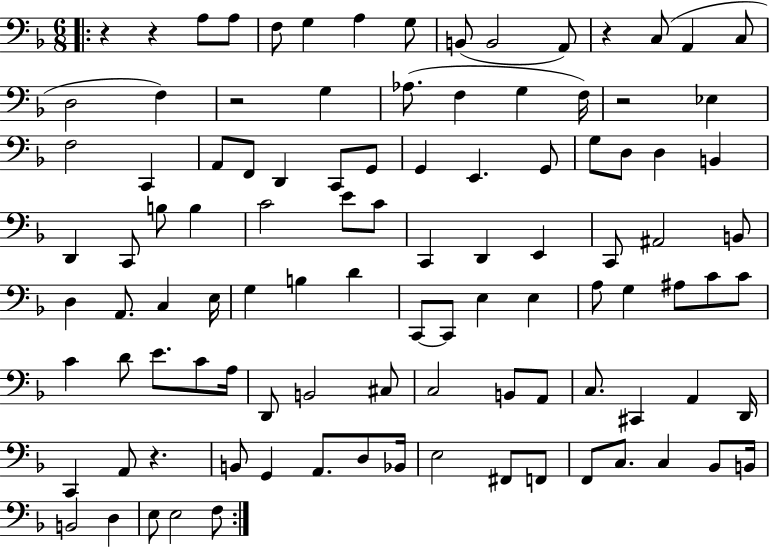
R/q R/q A3/e A3/e F3/e G3/q A3/q G3/e B2/e B2/h A2/e R/q C3/e A2/q C3/e D3/h F3/q R/h G3/q Ab3/e. F3/q G3/q F3/s R/h Eb3/q F3/h C2/q A2/e F2/e D2/q C2/e G2/e G2/q E2/q. G2/e G3/e D3/e D3/q B2/q D2/q C2/e B3/e B3/q C4/h E4/e C4/e C2/q D2/q E2/q C2/e A#2/h B2/e D3/q A2/e. C3/q E3/s G3/q B3/q D4/q C2/e C2/e E3/q E3/q A3/e G3/q A#3/e C4/e C4/e C4/q D4/e E4/e. C4/e A3/s D2/e B2/h C#3/e C3/h B2/e A2/e C3/e. C#2/q A2/q D2/s C2/q A2/e R/q. B2/e G2/q A2/e. D3/e Bb2/s E3/h F#2/e F2/e F2/e C3/e. C3/q Bb2/e B2/s B2/h D3/q E3/e E3/h F3/e